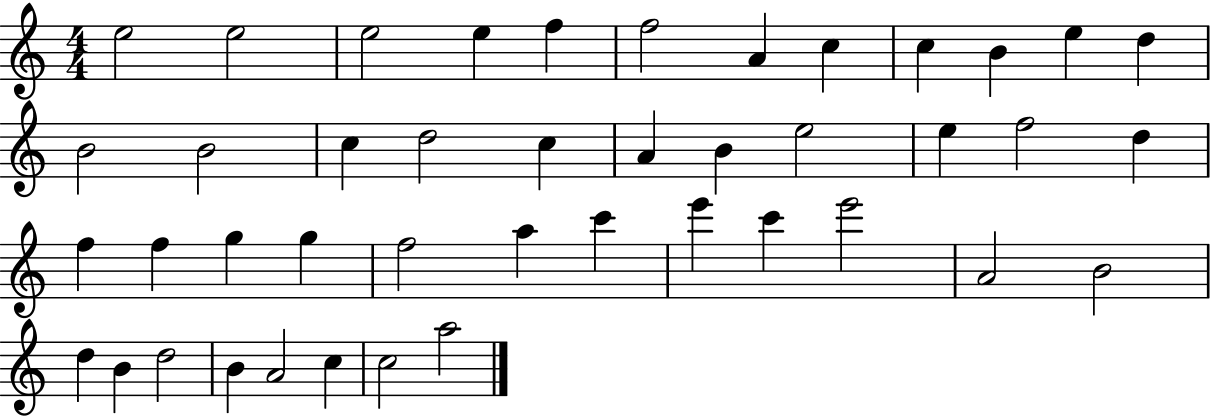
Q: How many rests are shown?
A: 0